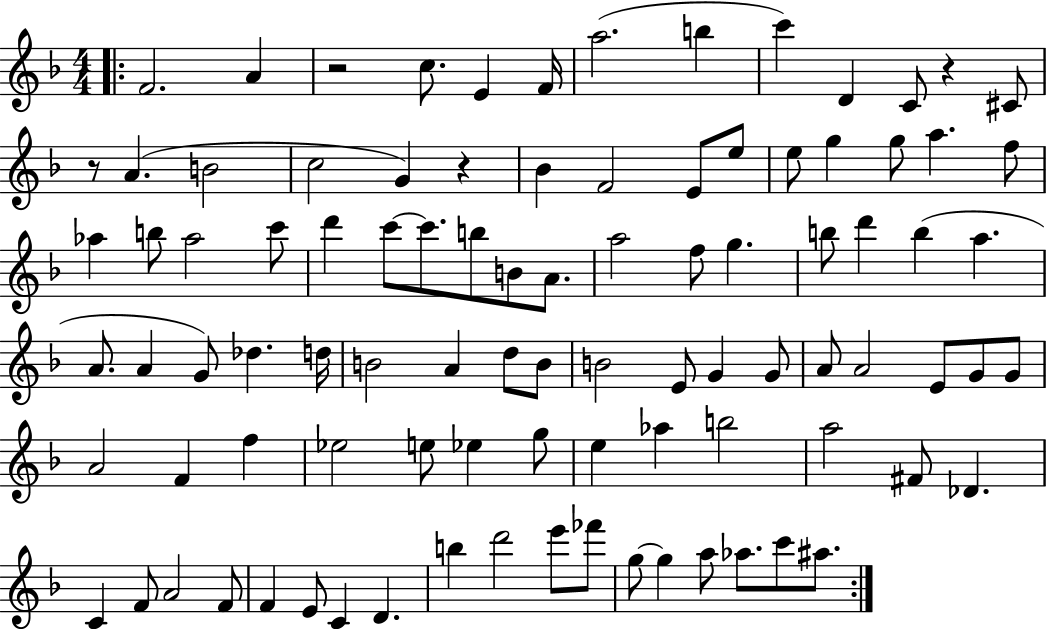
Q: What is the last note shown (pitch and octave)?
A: A#5